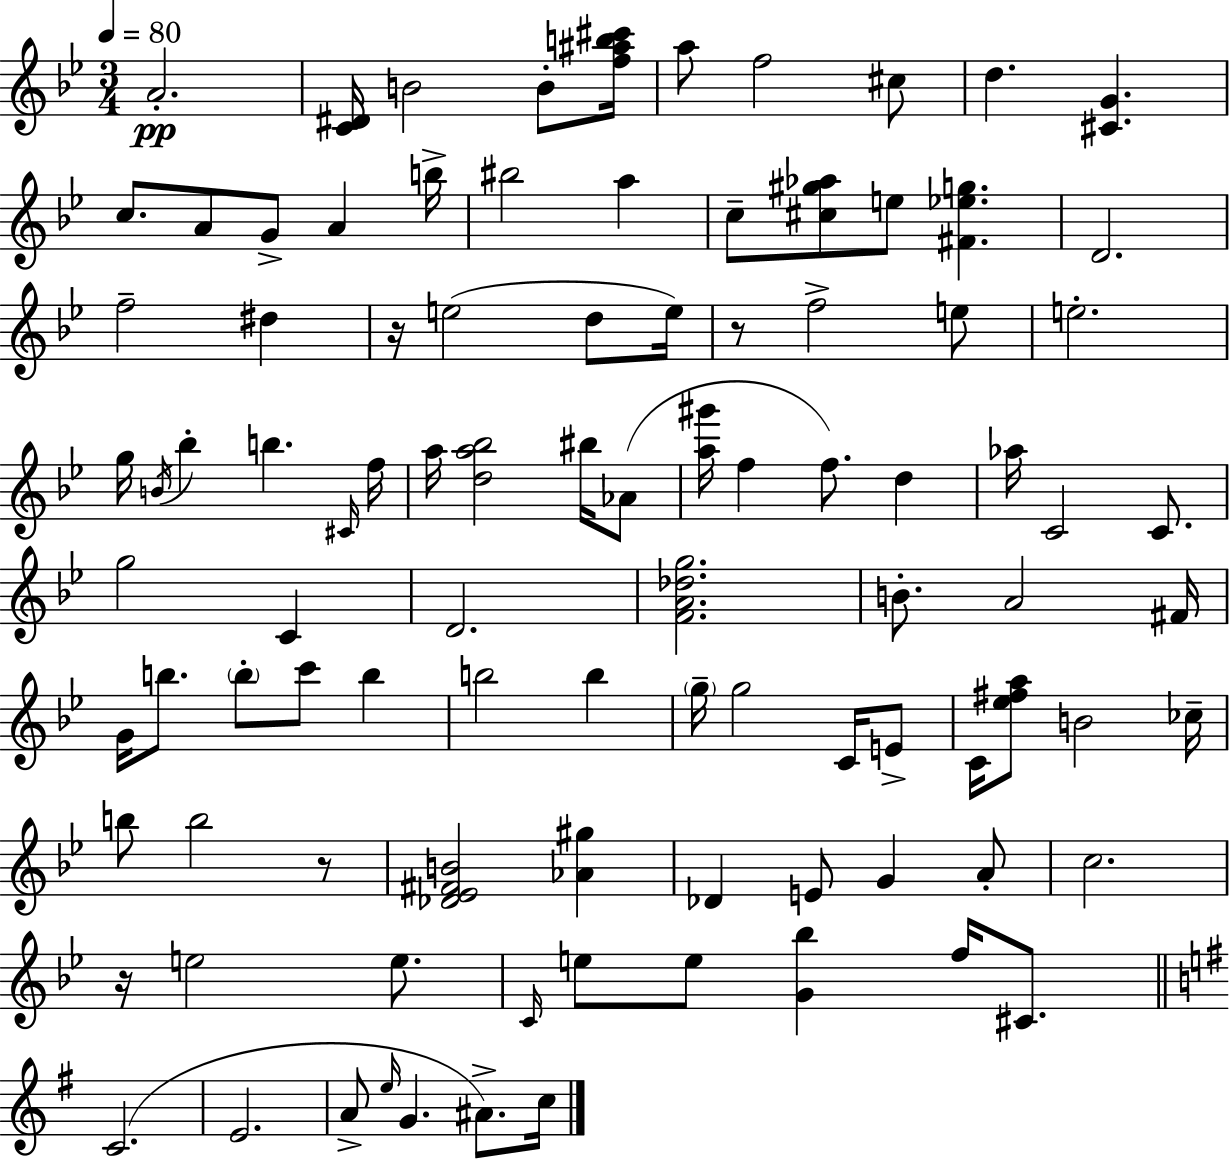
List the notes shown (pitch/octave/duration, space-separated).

A4/h. [C4,D#4]/s B4/h B4/e [F5,A#5,B5,C#6]/s A5/e F5/h C#5/e D5/q. [C#4,G4]/q. C5/e. A4/e G4/e A4/q B5/s B#5/h A5/q C5/e [C#5,G#5,Ab5]/e E5/e [F#4,Eb5,G5]/q. D4/h. F5/h D#5/q R/s E5/h D5/e E5/s R/e F5/h E5/e E5/h. G5/s {B4/s} Bb5/q B5/q. {C#4/s} F5/s A5/s [D5,A5,Bb5]/h B#5/s Ab4/e [A5,G#6]/s F5/q F5/e. D5/q Ab5/s C4/h C4/e. G5/h C4/q D4/h. [F4,A4,Db5,G5]/h. B4/e. A4/h F#4/s G4/s B5/e. B5/e C6/e B5/q B5/h B5/q G5/s G5/h C4/s E4/e C4/s [Eb5,F#5,A5]/e B4/h Cb5/s B5/e B5/h R/e [Db4,Eb4,F#4,B4]/h [Ab4,G#5]/q Db4/q E4/e G4/q A4/e C5/h. R/s E5/h E5/e. {C4/s} E5/e E5/e [G4,Bb5]/q F5/s C#4/e. C4/h. E4/h. A4/e {E5/s} G4/q. A#4/e. C5/s